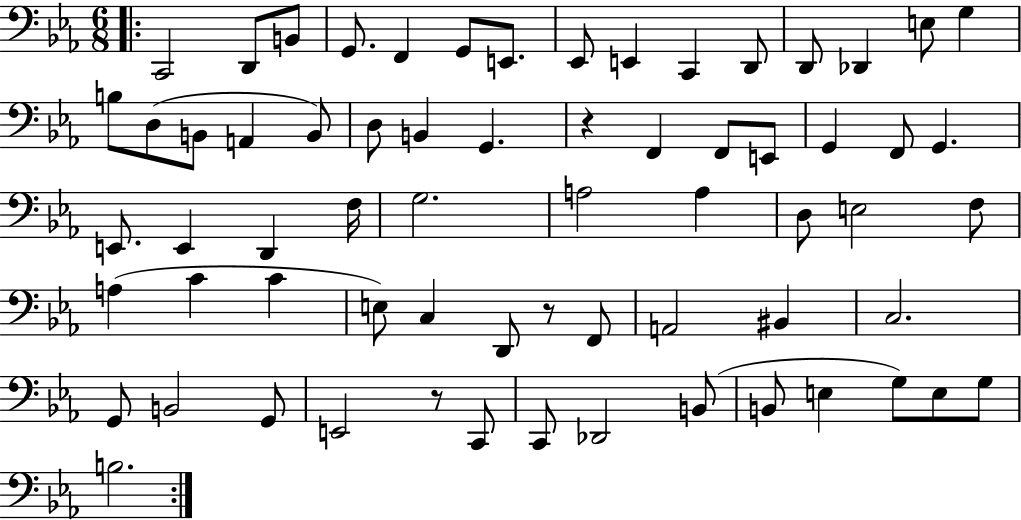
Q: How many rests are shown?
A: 3